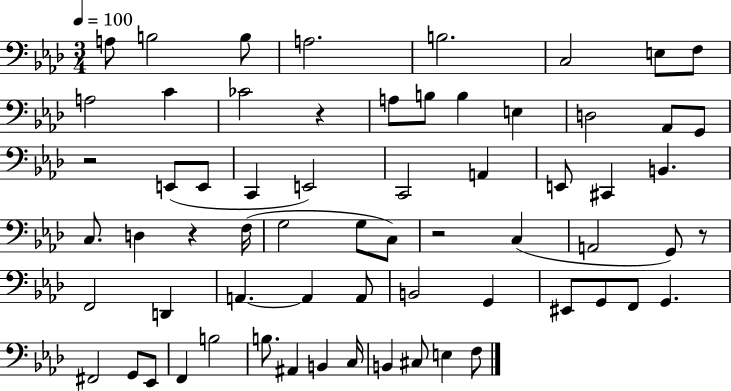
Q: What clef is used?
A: bass